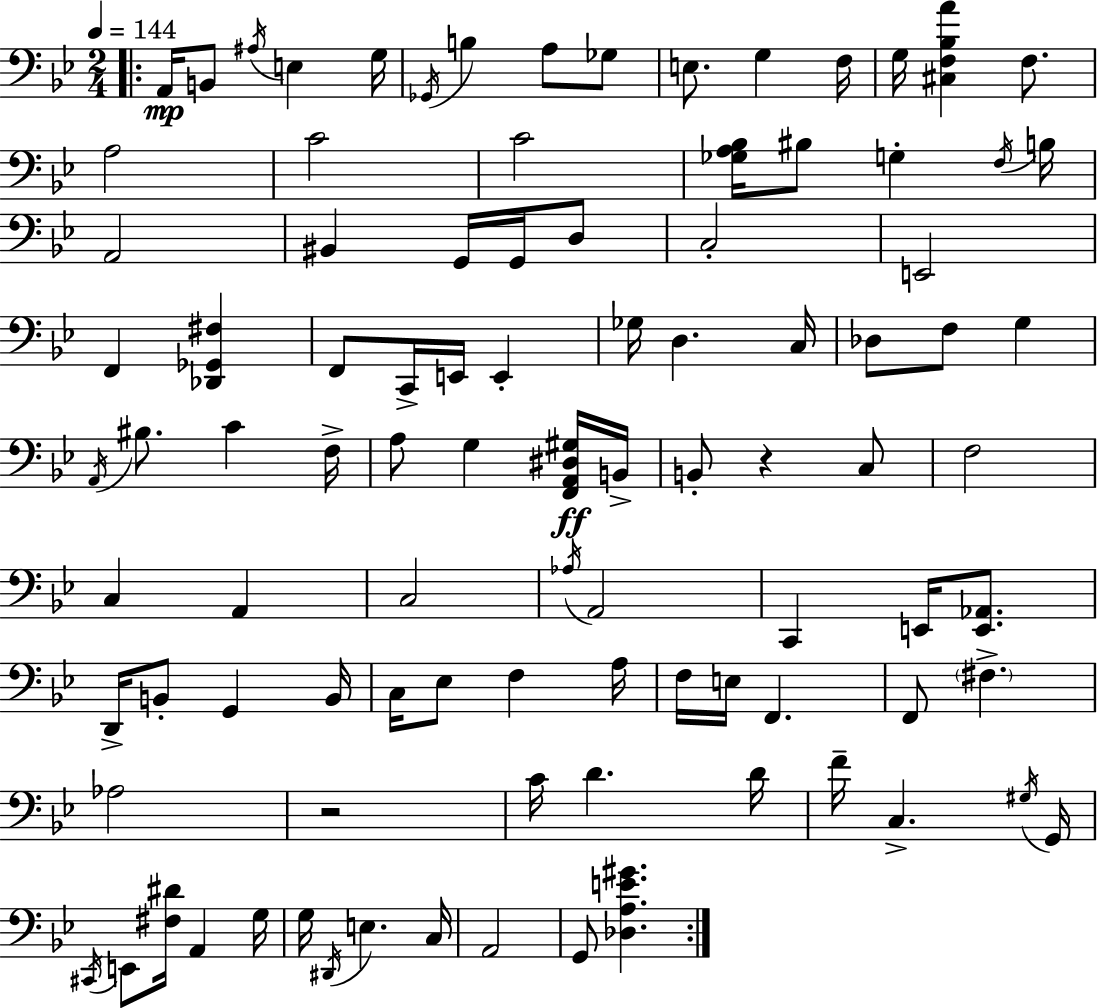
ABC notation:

X:1
T:
M:2/4
L:1/8
Q:1/4=144
K:Bb clef=bass
|: !mp!A,,/2 =B,, {/^A,/2} =E,2 G,/2 | {/_G,,/2} =B,2 A, _G, | =E,3/2 G,2 F,/2 | G,/2 [^C,F,B,A]2 F,3/2 |
A,4 | C4 | C4 | [_G,A,B,]/2 ^B, .=G,2 {/F,/2} =B,/2 |
A,,4 | ^B,,2 G,,/2 G,,/2 D, | .C,4 | =E,,4 |
F,,2 [_D,,_G,,^F,]2 | F,, !accent!C,,/2 =E,,/2 .=E,,2 | _G,/2 D,3 C,/2 | _D, F, G,2 |
{/A,,/2} ^B,3/2 C2 !accent!F,/2 | A, G,2 !ff![F,,A,,^D,^G,]/2 !accent!=B,,/2 | .=B,, z2 C, | F,4 |
C,2 A,,2 | C,4 | {/_A,/2} =A,,4 | C,,2 =E,,/2 [=E,,_A,,]3/2 |
!accent!D,,/2 .=B,, G,,2 =B,,/2 | C,/2 E, F,2 A,/2 | F,/2 =E,/2 F,,3 | F,, !accent!^F,3 |
_A,4 | z4 | C/2 D3 D/2 | !tenuto!F/2 !accent!C,3 {/^G,/2} =G,,/2 |
{/^C,,/2} =E,, [^F,^D]/2 A,,2 G,/2 | G,/2 {/^D,,/2} =E,3 C,/2 | A,,4 | G,, [_D,A,=E^G]3 :|